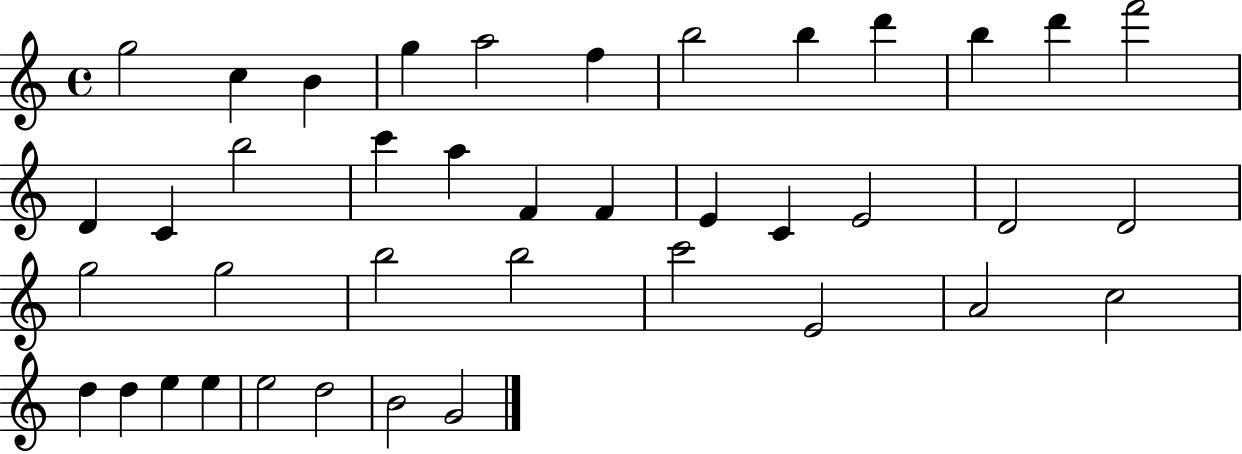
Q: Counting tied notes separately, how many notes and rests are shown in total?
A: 40